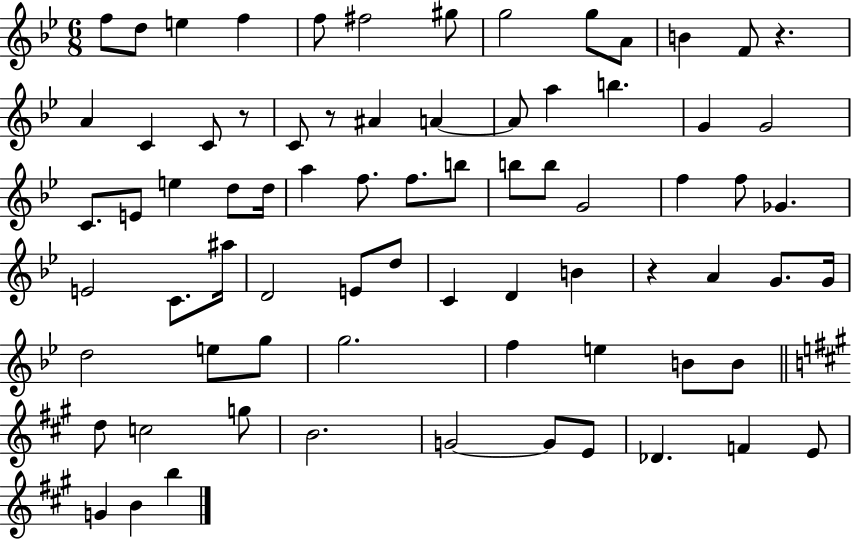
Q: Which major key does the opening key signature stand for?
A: Bb major